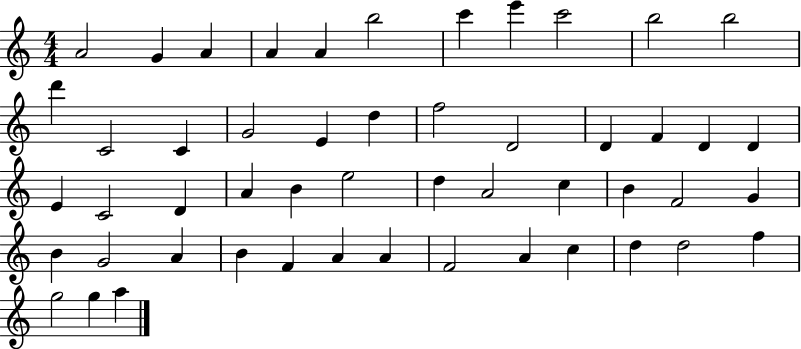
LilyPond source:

{
  \clef treble
  \numericTimeSignature
  \time 4/4
  \key c \major
  a'2 g'4 a'4 | a'4 a'4 b''2 | c'''4 e'''4 c'''2 | b''2 b''2 | \break d'''4 c'2 c'4 | g'2 e'4 d''4 | f''2 d'2 | d'4 f'4 d'4 d'4 | \break e'4 c'2 d'4 | a'4 b'4 e''2 | d''4 a'2 c''4 | b'4 f'2 g'4 | \break b'4 g'2 a'4 | b'4 f'4 a'4 a'4 | f'2 a'4 c''4 | d''4 d''2 f''4 | \break g''2 g''4 a''4 | \bar "|."
}